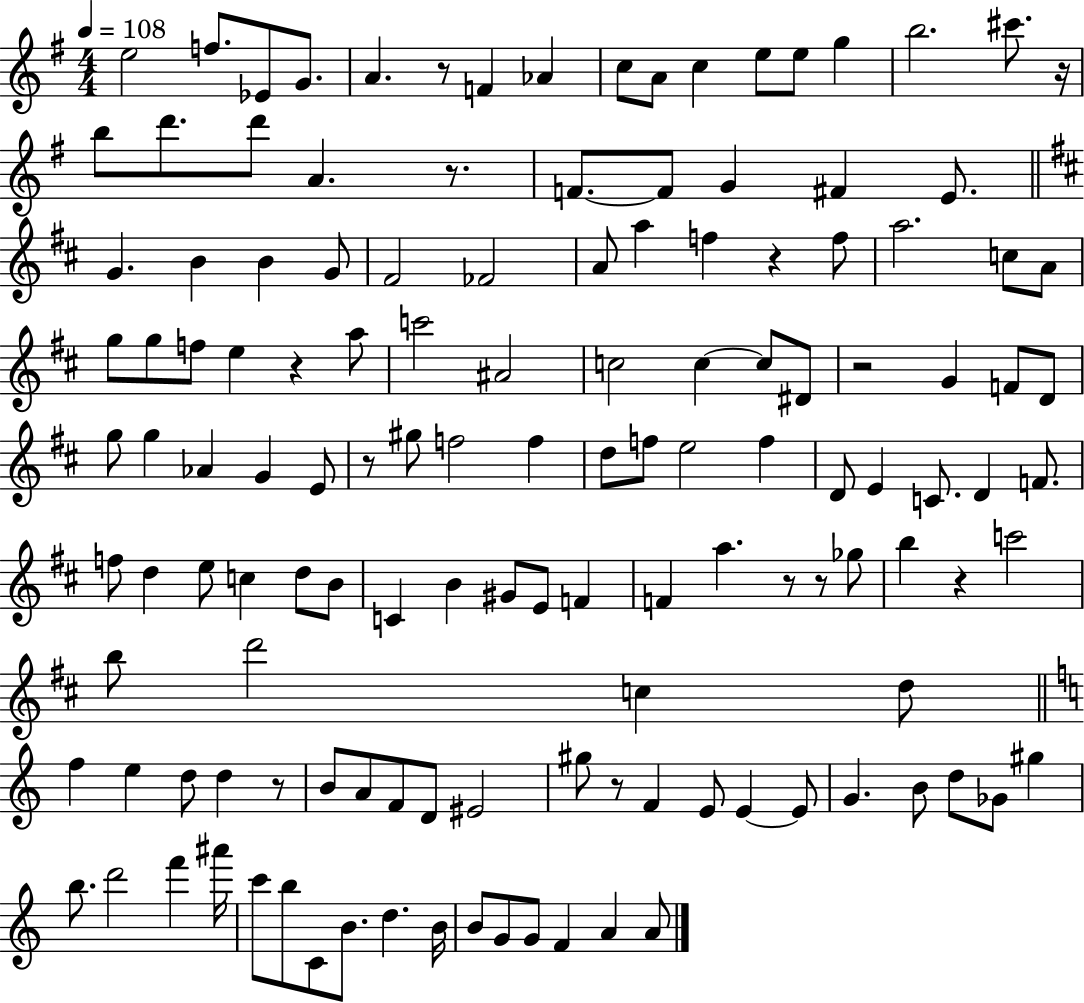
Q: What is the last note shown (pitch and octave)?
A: A4